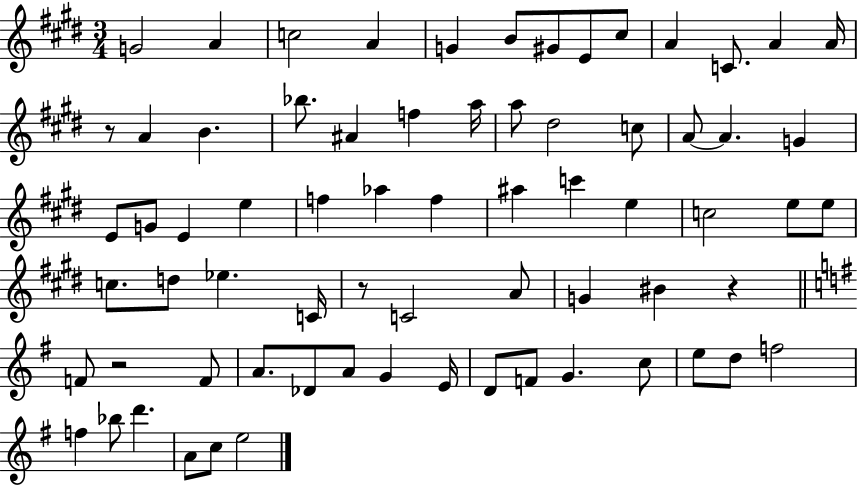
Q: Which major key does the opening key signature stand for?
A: E major